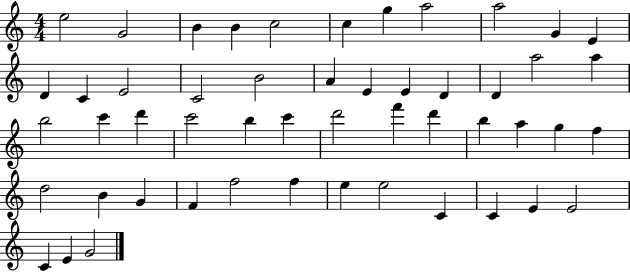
X:1
T:
M:4/4
L:1/8
K:C
e4 G4 | B2 B2 c4 | c2 g2 a4 | a4 G2 E2 |
D2 C2 E4 | C4 B4 | A2 E2 E2 D2 | D2 a4 a2 |
b4 c'2 d'2 | c'4 b2 c'2 | d'4 f'2 d'2 | b2 a2 g2 f2 |
d4 B2 G2 | F2 f4 f2 | e2 e4 C2 | C2 E2 E4 |
C2 E2 G4 |]